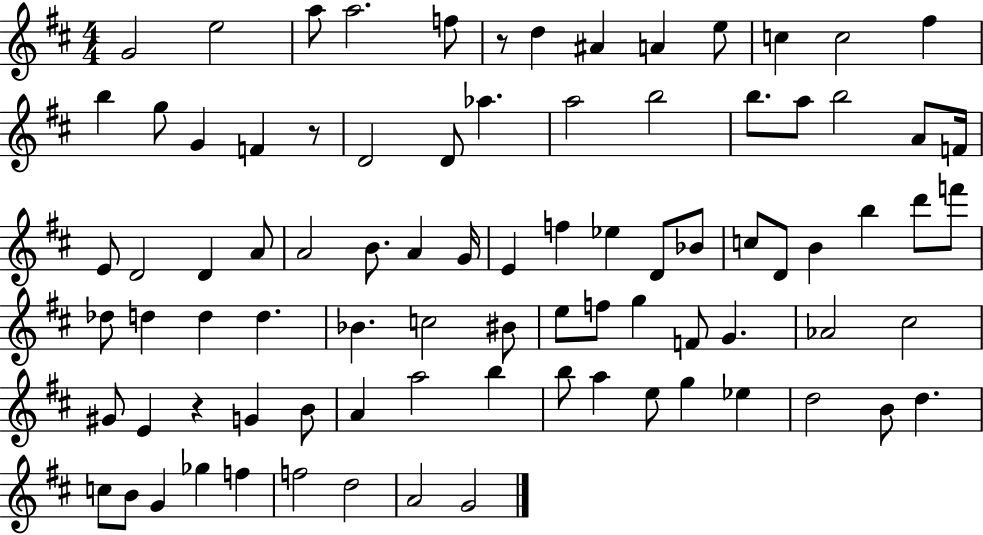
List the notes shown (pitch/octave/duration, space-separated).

G4/h E5/h A5/e A5/h. F5/e R/e D5/q A#4/q A4/q E5/e C5/q C5/h F#5/q B5/q G5/e G4/q F4/q R/e D4/h D4/e Ab5/q. A5/h B5/h B5/e. A5/e B5/h A4/e F4/s E4/e D4/h D4/q A4/e A4/h B4/e. A4/q G4/s E4/q F5/q Eb5/q D4/e Bb4/e C5/e D4/e B4/q B5/q D6/e F6/e Db5/e D5/q D5/q D5/q. Bb4/q. C5/h B#4/e E5/e F5/e G5/q F4/e G4/q. Ab4/h C#5/h G#4/e E4/q R/q G4/q B4/e A4/q A5/h B5/q B5/e A5/q E5/e G5/q Eb5/q D5/h B4/e D5/q. C5/e B4/e G4/q Gb5/q F5/q F5/h D5/h A4/h G4/h